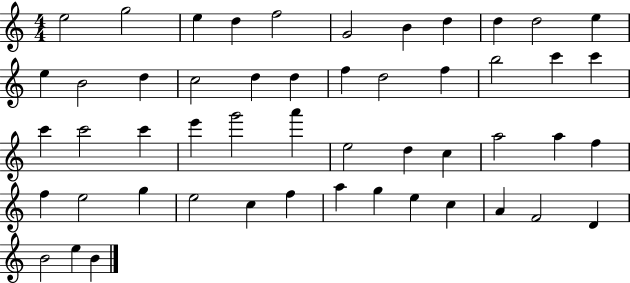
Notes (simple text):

E5/h G5/h E5/q D5/q F5/h G4/h B4/q D5/q D5/q D5/h E5/q E5/q B4/h D5/q C5/h D5/q D5/q F5/q D5/h F5/q B5/h C6/q C6/q C6/q C6/h C6/q E6/q G6/h A6/q E5/h D5/q C5/q A5/h A5/q F5/q F5/q E5/h G5/q E5/h C5/q F5/q A5/q G5/q E5/q C5/q A4/q F4/h D4/q B4/h E5/q B4/q